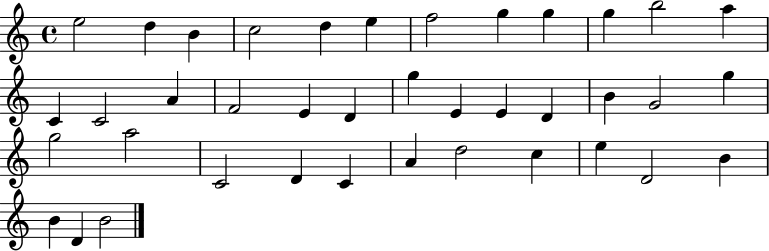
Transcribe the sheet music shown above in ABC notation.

X:1
T:
M:C
L:1/8
K:C
e4 d2 B2 | c4 d2 e2 | f4 g2 g2 | g2 b4 a2 |
C2 C4 A2 | F4 E2 D2 | g2 E2 E2 D2 | B2 G4 g2 |
g4 a4 | C4 D2 C2 | A2 d4 c2 | e2 D4 B2 |
B2 D2 B4 |]